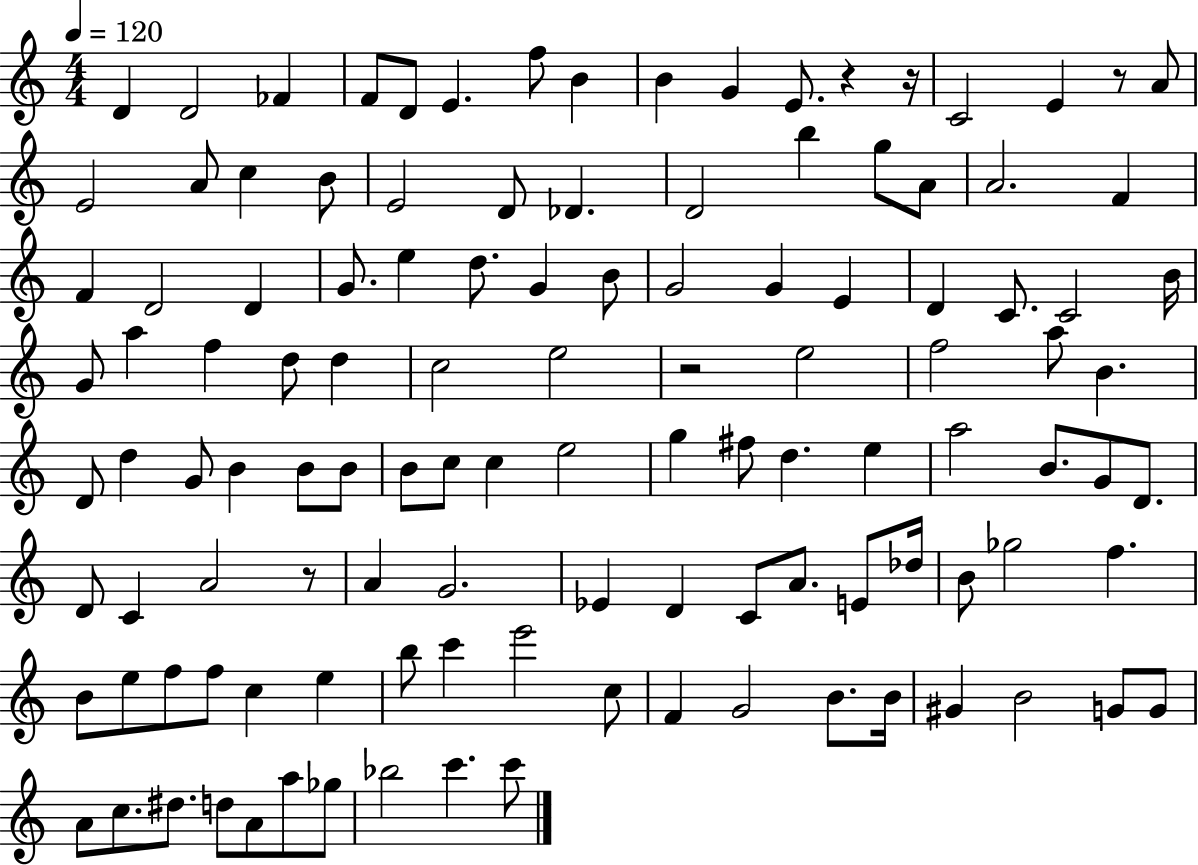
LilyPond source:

{
  \clef treble
  \numericTimeSignature
  \time 4/4
  \key c \major
  \tempo 4 = 120
  d'4 d'2 fes'4 | f'8 d'8 e'4. f''8 b'4 | b'4 g'4 e'8. r4 r16 | c'2 e'4 r8 a'8 | \break e'2 a'8 c''4 b'8 | e'2 d'8 des'4. | d'2 b''4 g''8 a'8 | a'2. f'4 | \break f'4 d'2 d'4 | g'8. e''4 d''8. g'4 b'8 | g'2 g'4 e'4 | d'4 c'8. c'2 b'16 | \break g'8 a''4 f''4 d''8 d''4 | c''2 e''2 | r2 e''2 | f''2 a''8 b'4. | \break d'8 d''4 g'8 b'4 b'8 b'8 | b'8 c''8 c''4 e''2 | g''4 fis''8 d''4. e''4 | a''2 b'8. g'8 d'8. | \break d'8 c'4 a'2 r8 | a'4 g'2. | ees'4 d'4 c'8 a'8. e'8 des''16 | b'8 ges''2 f''4. | \break b'8 e''8 f''8 f''8 c''4 e''4 | b''8 c'''4 e'''2 c''8 | f'4 g'2 b'8. b'16 | gis'4 b'2 g'8 g'8 | \break a'8 c''8. dis''8. d''8 a'8 a''8 ges''8 | bes''2 c'''4. c'''8 | \bar "|."
}